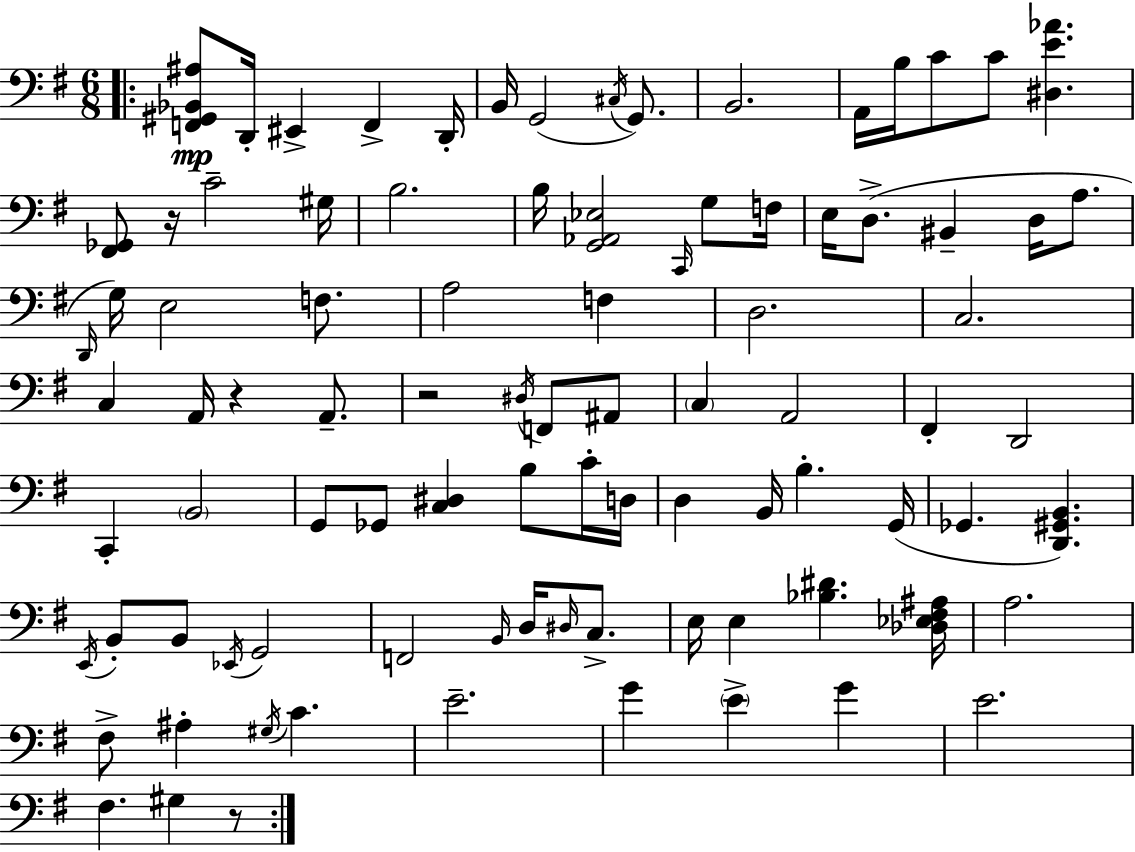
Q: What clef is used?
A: bass